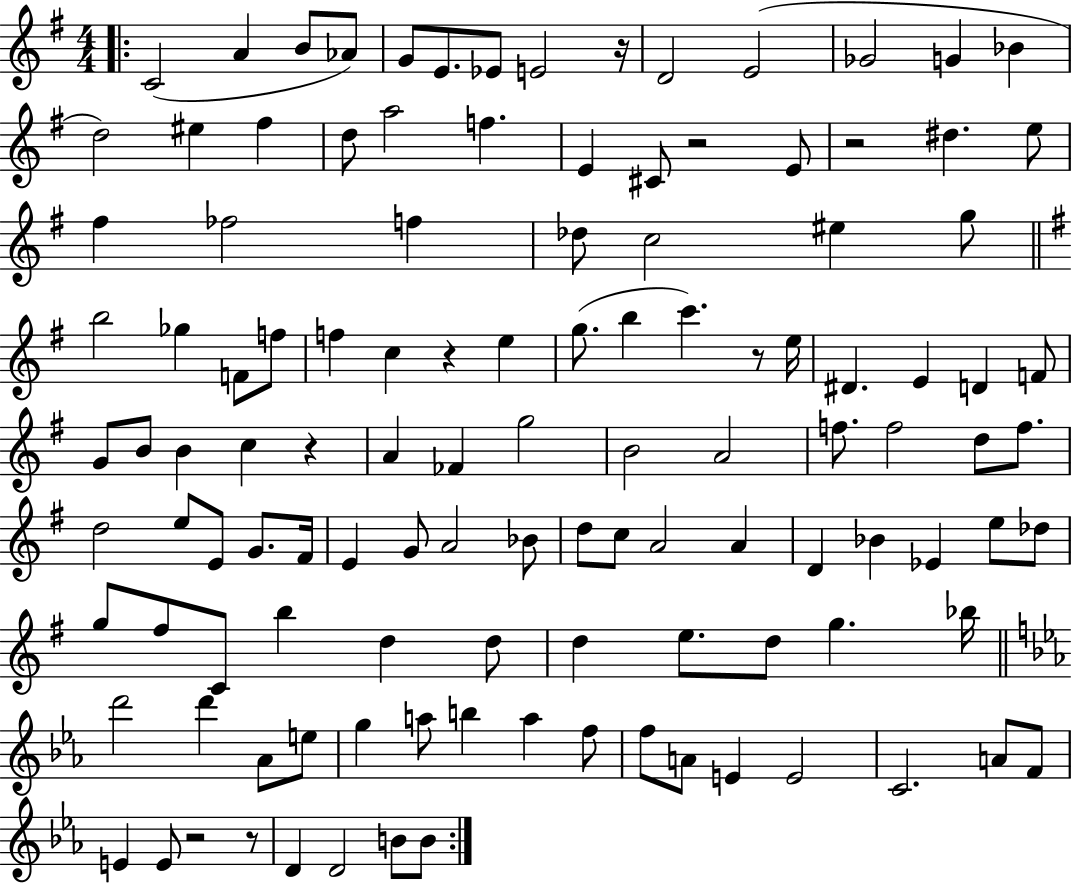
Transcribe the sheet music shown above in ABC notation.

X:1
T:
M:4/4
L:1/8
K:G
|: (C4 A2 B _A) | G E3/2 _E =E4 z/2 | D4 (E4 | _G4 =G2 _B2 |
d4) ^e2 f2 | d a4 =f3 | E2 ^C z4 E | z4 ^d3 e |
f2 _f4 =f2 | _d c4 ^e2 g ||
K:G
b4 _g2 =F =f | =f2 c2 z2 e2 | (g3/2 b2 c'3) z e/2 | ^D3 E2 =D2 =F |
G B B2 c2 z2 | A2 _F2 g4 | B4 A4 | =f3/2 =f4 d =f3/2 |
d4 e E G3/2 F/2 | E2 G A4 _B | d c A4 A2 | D2 _B2 _E2 =e _d |
g f C b2 d2 d | d2 e3/2 d g3 _b/2 ||
K:Eb
d'4 d'2 A =e | g2 =a =b2 =a2 f | f =A =E2 =E4 | C6 =A F |
=E2 =E z4 z | D2 D4 =B =B :|